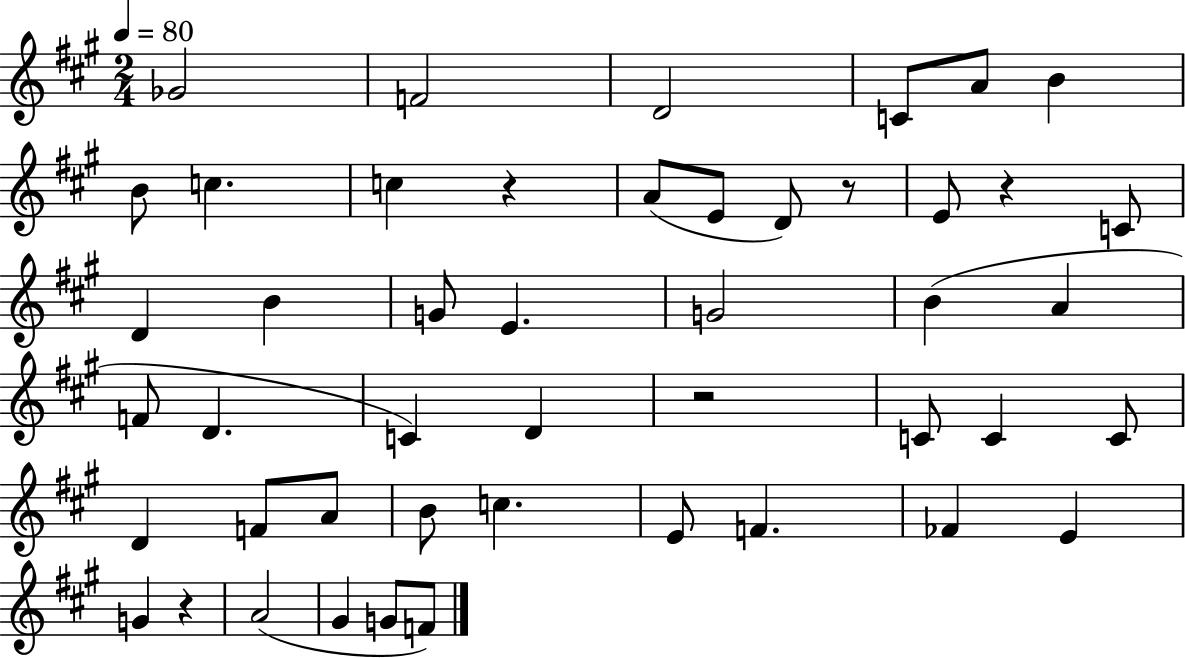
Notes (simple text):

Gb4/h F4/h D4/h C4/e A4/e B4/q B4/e C5/q. C5/q R/q A4/e E4/e D4/e R/e E4/e R/q C4/e D4/q B4/q G4/e E4/q. G4/h B4/q A4/q F4/e D4/q. C4/q D4/q R/h C4/e C4/q C4/e D4/q F4/e A4/e B4/e C5/q. E4/e F4/q. Fb4/q E4/q G4/q R/q A4/h G#4/q G4/e F4/e